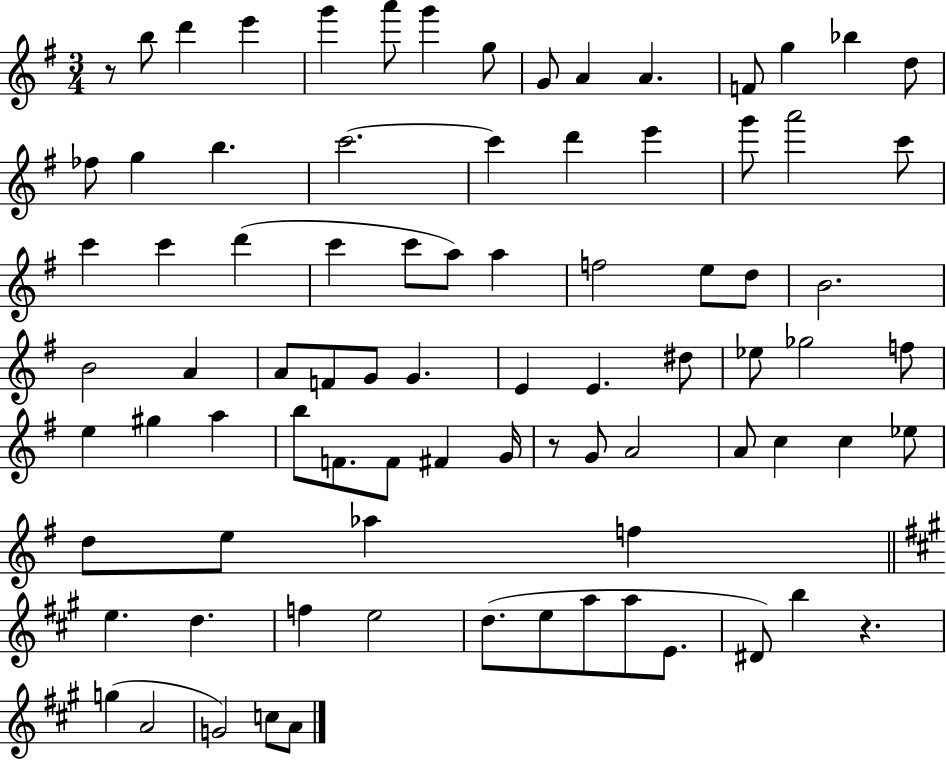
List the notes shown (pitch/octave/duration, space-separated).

R/e B5/e D6/q E6/q G6/q A6/e G6/q G5/e G4/e A4/q A4/q. F4/e G5/q Bb5/q D5/e Fb5/e G5/q B5/q. C6/h. C6/q D6/q E6/q G6/e A6/h C6/e C6/q C6/q D6/q C6/q C6/e A5/e A5/q F5/h E5/e D5/e B4/h. B4/h A4/q A4/e F4/e G4/e G4/q. E4/q E4/q. D#5/e Eb5/e Gb5/h F5/e E5/q G#5/q A5/q B5/e F4/e. F4/e F#4/q G4/s R/e G4/e A4/h A4/e C5/q C5/q Eb5/e D5/e E5/e Ab5/q F5/q E5/q. D5/q. F5/q E5/h D5/e. E5/e A5/e A5/e E4/e. D#4/e B5/q R/q. G5/q A4/h G4/h C5/e A4/e